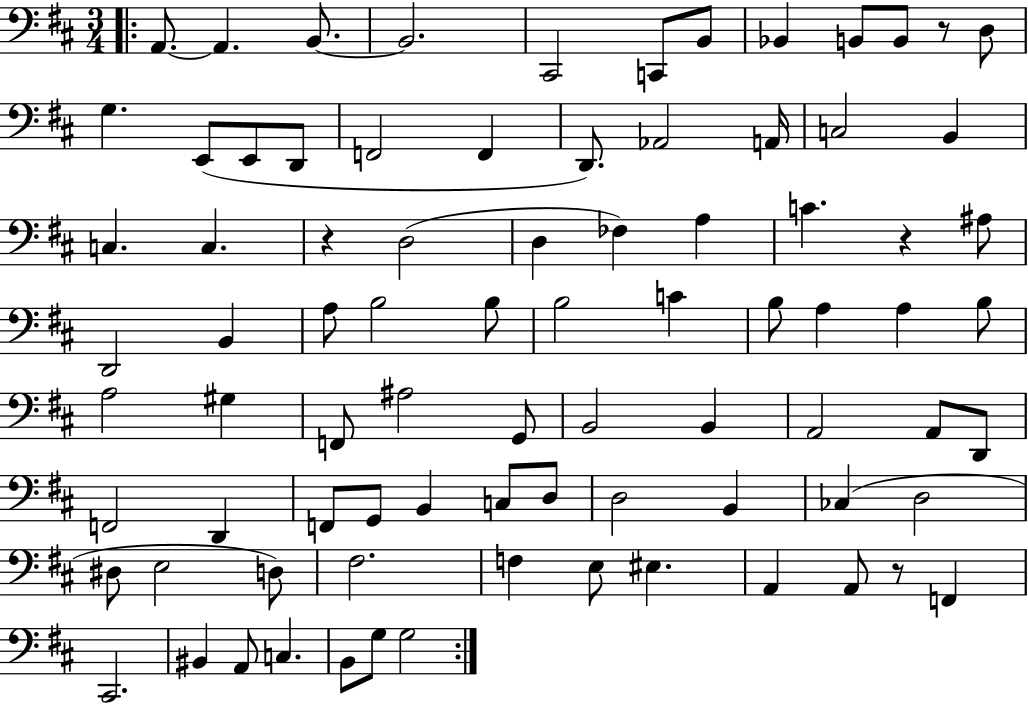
{
  \clef bass
  \numericTimeSignature
  \time 3/4
  \key d \major
  \repeat volta 2 { \bar ".|:" a,8.~ a,4. b,8.~ | b,2. | cis,2 c,8 b,8 | bes,4 b,8 b,8 r8 d8 | \break g4. e,8( e,8 d,8 | f,2 f,4 | d,8.) aes,2 a,16 | c2 b,4 | \break c4. c4. | r4 d2( | d4 fes4) a4 | c'4. r4 ais8 | \break d,2 b,4 | a8 b2 b8 | b2 c'4 | b8 a4 a4 b8 | \break a2 gis4 | f,8 ais2 g,8 | b,2 b,4 | a,2 a,8 d,8 | \break f,2 d,4 | f,8 g,8 b,4 c8 d8 | d2 b,4 | ces4( d2 | \break dis8 e2 d8) | fis2. | f4 e8 eis4. | a,4 a,8 r8 f,4 | \break cis,2. | bis,4 a,8 c4. | b,8 g8 g2 | }
}